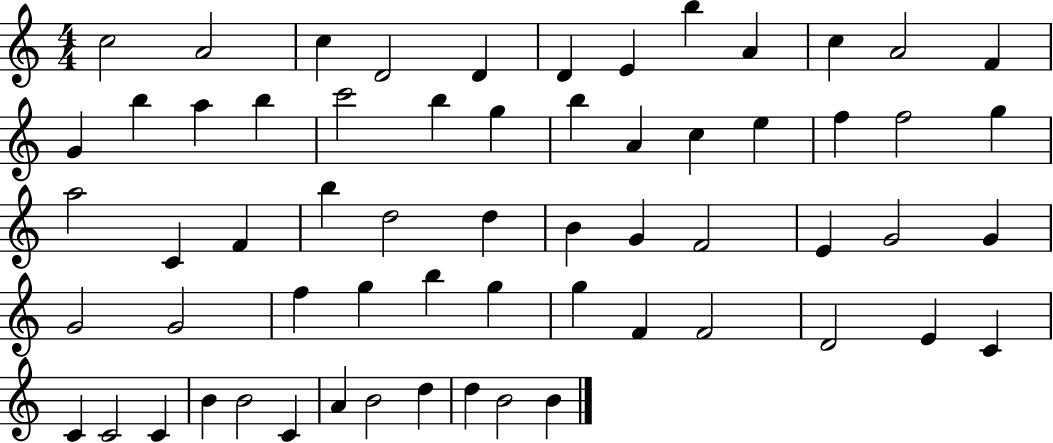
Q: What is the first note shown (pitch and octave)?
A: C5